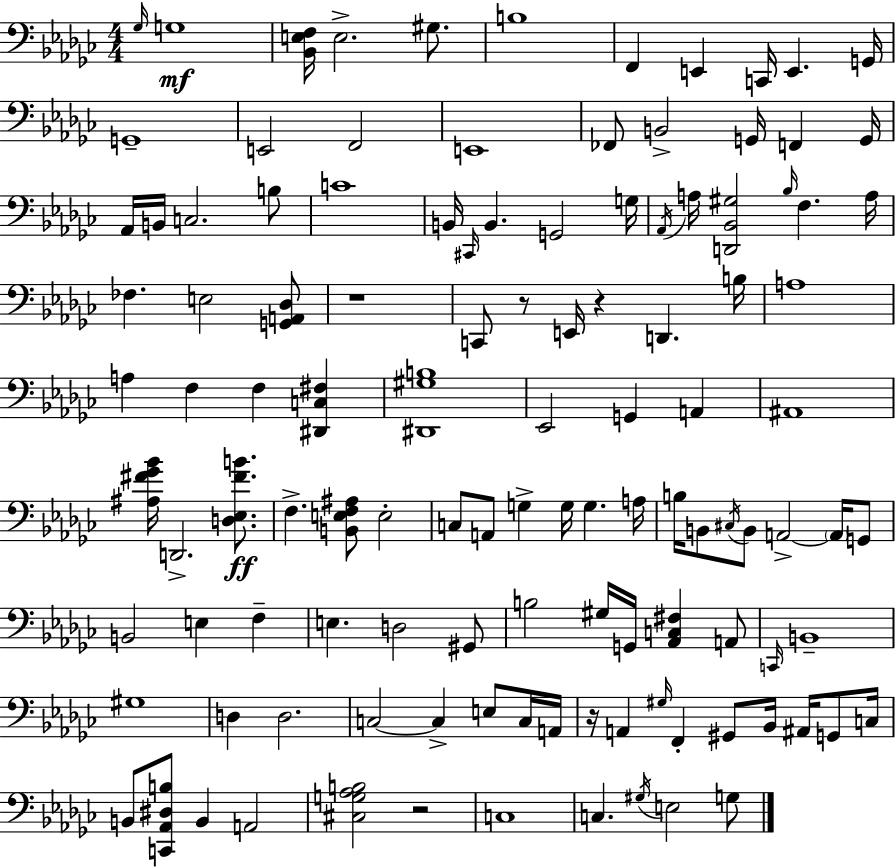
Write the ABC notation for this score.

X:1
T:
M:4/4
L:1/8
K:Ebm clef=bass
{G,/2} !mf!=G,8 | [B,,=E,F,]/2 !accent!=E,6 ^G,3/2 | =B,8 | F,,2 =E,,2 =C,,/2 =E,,3 =G,,/2 |
!tenuto!=G,,8 | =E,,4 F,,4 | =E,,8 | _F,, !accent!=B,,4 =G,,/2 =F,,2 =G,,/2 |
A,,/2 =B,,/2 =C,6 =B, | =C8 | =B,,/2 {^C,,/2} =B,,3 =G,,4 =G,/2 | {/A,,/2} =A,/2 [=D,,B,,^G,]4 {B,/2} F,3 =A,/2 |
_F,3 =E,4 [=G,,=A,,D,] | z8 | =C,, z =E,,/2 z2 =D,,3 =B,/2 | =A,8 |
=A,2 F,2 F,2 [^D,,=C,^F,]2 | [^D,,^G,=B,]8 | E,,4 =G,,2 =A,,2 | ^A,,8 |
[^A,^FGB]/2 !accent!=D,,6 !ff![=D,E,^F=B]3/2 | !accent!F,3 [=B,,=E,F,^A,] .=E,4 | =C, =A,, !accent!=G,2 =G,/2 =G,3 =A,/2 | =B,/2 =B,, {/^C,/2} =B,, !accent!=A,,4- =A,,/2 =G,, |
=B,,4 =E,2 !tenuto!F,2 | =E,3 =D,4 ^G,, | =B,4 ^G,/2 =G,,/2 [A,,=C,^F,]2 =A,, | {=C,,/2} !tenuto!=B,,8 |
^G,8 | =D,2 =D,6 | =C,4- !accent!=C,2 =E, =C,/2 =A,,/2 | z/2 =A,,2 {^G,/2} .F,,2 ^G,, B,,/2 ^A,,/2 =G,, =C,/2 |
=B,, [=C,,A,,^D,=B,] =B,,2 =A,,4 | [^C,=G,A,=B,]4 z4 | =C,8 | =C,3 {/^G,/2} =E,4 =G, |]